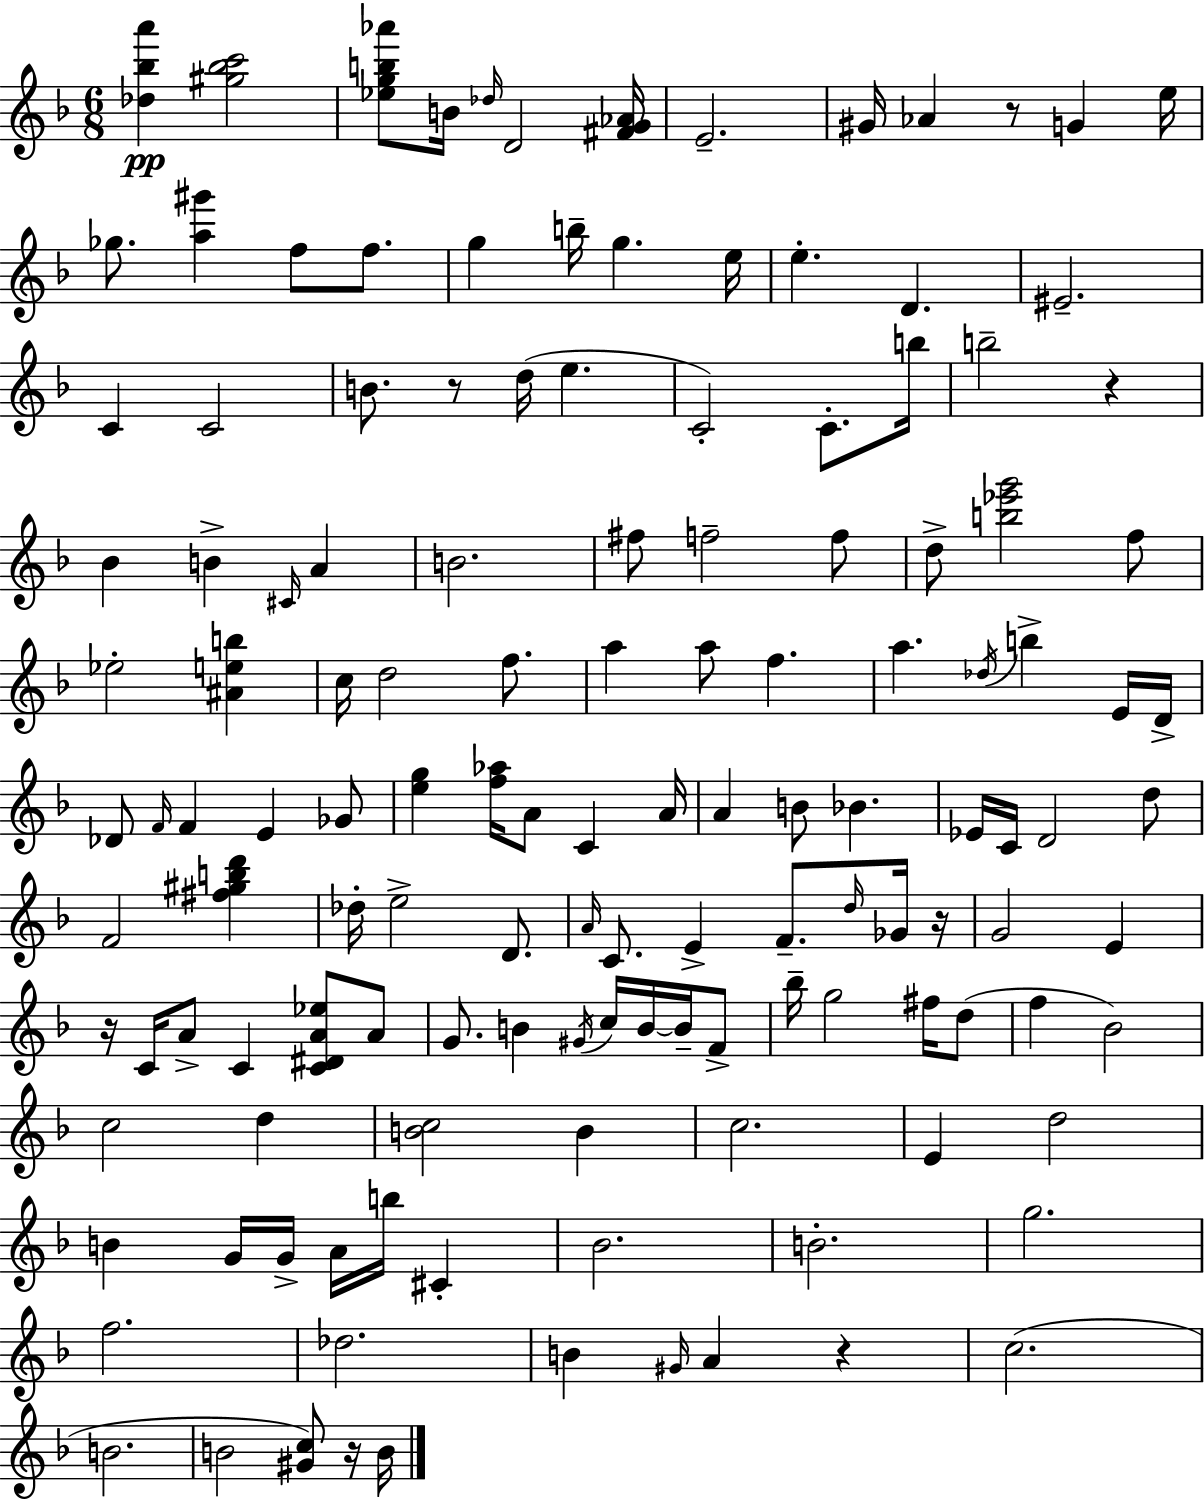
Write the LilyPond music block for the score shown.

{
  \clef treble
  \numericTimeSignature
  \time 6/8
  \key f \major
  <des'' bes'' a'''>4\pp <gis'' bes'' c'''>2 | <ees'' g'' b'' aes'''>8 b'16 \grace { des''16 } d'2 <fis' g' aes'>16 | e'2.-- | gis'16 aes'4 r8 g'4 e''16 | \break ges''8. <a'' gis'''>4 f''8 f''8. | g''4 b''16-- g''4. e''16 | e''4.-. d'4. | eis'2.-- | \break c'4 c'2 | b'8. r8 d''16( e''4. | c'2-.) c'8.-. b''16 | b''2-- r4 | \break bes'4 b'4-> \grace { cis'16 } a'4 | b'2. | fis''8 f''2-- f''8 | d''8-> <b'' ees''' g'''>2 f''8 | \break ees''2-. <ais' e'' b''>4 | c''16 d''2 f''8. | a''4 a''8 f''4. | a''4. \acciaccatura { des''16 } b''4-> e'16 d'16-> | \break des'8 \grace { f'16 } f'4 e'4 ges'8 | <e'' g''>4 <f'' aes''>16 a'8 c'4 a'16 | a'4 b'8 bes'4. | ees'16 c'16 d'2 d''8 | \break f'2 <fis'' gis'' b'' d'''>4 | des''16-. e''2-> d'8. | \grace { a'16 } c'8. e'4-> f'8.-- \grace { d''16 } ges'16 r16 | g'2 e'4 | \break r16 c'16 a'8-> c'4 <c' dis' a' ees''>8 a'8 | g'8. b'4 \acciaccatura { gis'16 } c''16 b'16~ b'16-- f'8-> | bes''16-- g''2 fis''16 d''8( | f''4 bes'2) | \break c''2 d''4 | <b' c''>2 b'4 | c''2. | e'4 d''2 | \break b'4 g'16 g'16-> a'16 b''16 cis'4-. | bes'2. | b'2.-. | g''2. | \break f''2. | des''2. | b'4 \grace { gis'16 } a'4 r4 | c''2.( | \break b'2. | b'2 <gis' c''>8) r16 b'16 | \bar "|."
}